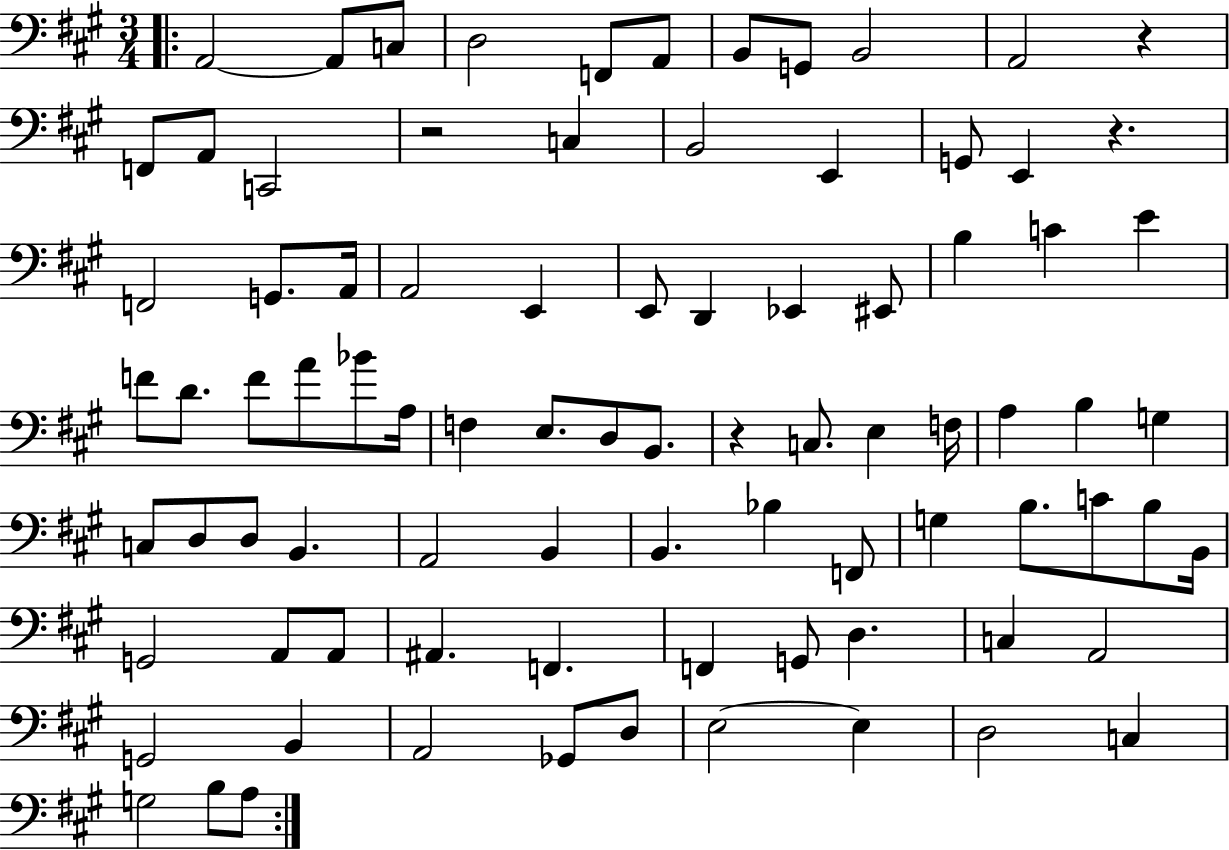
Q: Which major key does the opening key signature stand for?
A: A major